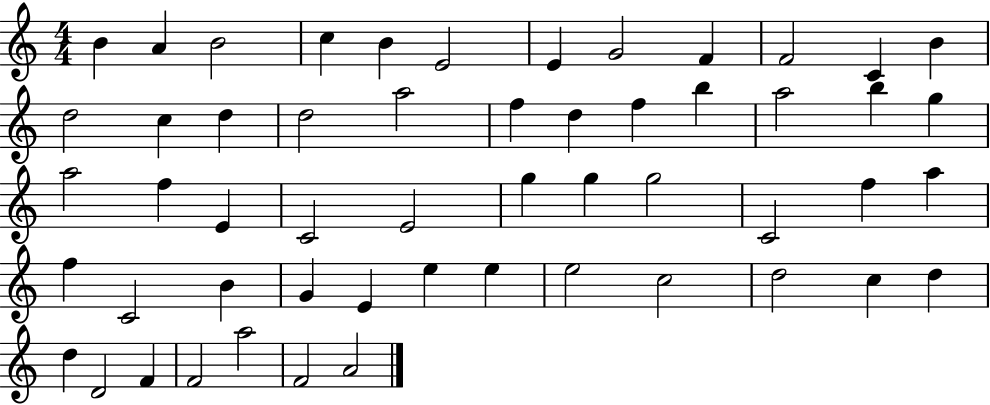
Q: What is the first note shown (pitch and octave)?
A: B4